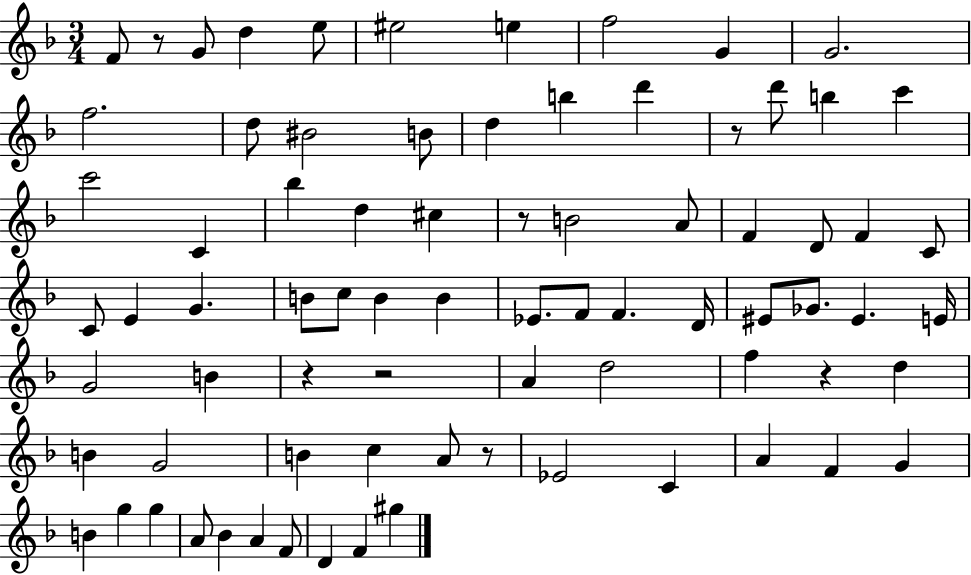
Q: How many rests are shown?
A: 7